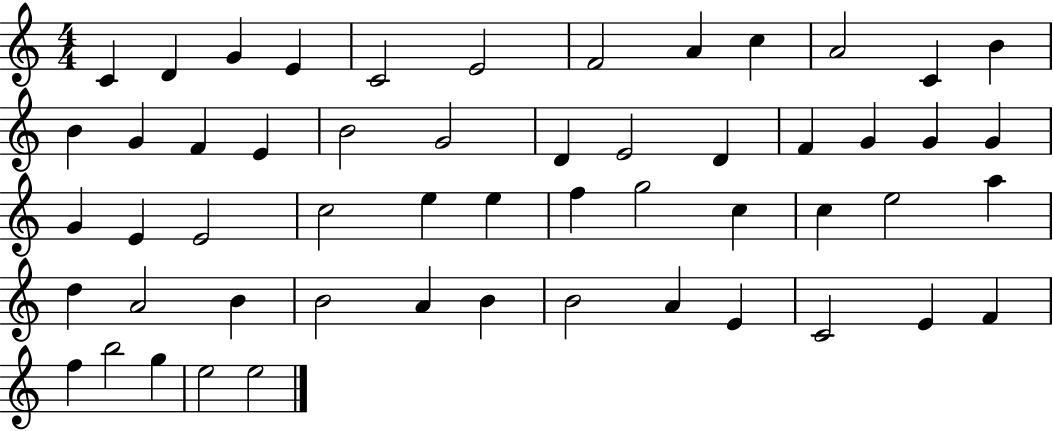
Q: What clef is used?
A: treble